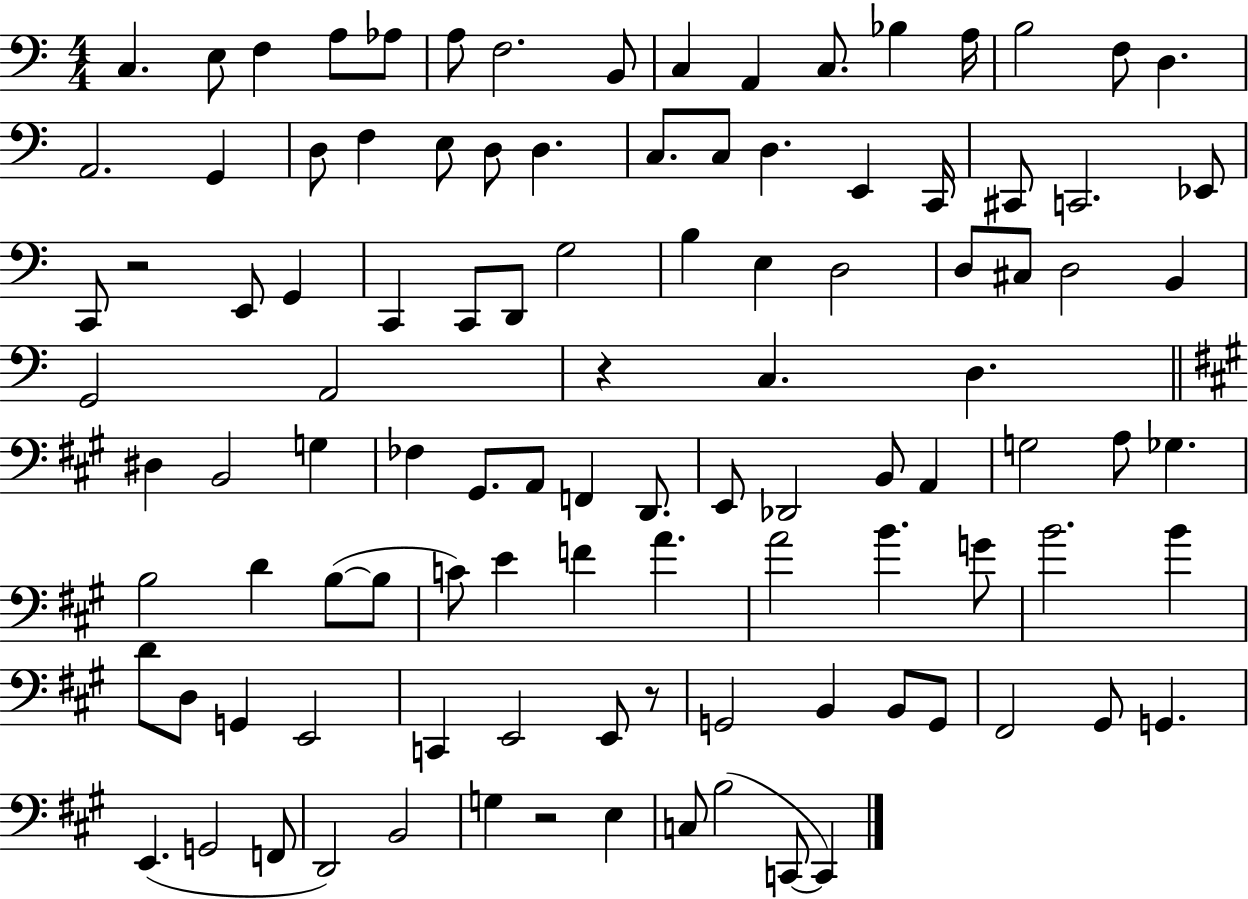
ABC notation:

X:1
T:
M:4/4
L:1/8
K:C clef=bass
C,3 E, F,2 A, _A, | A, F,6 B,, | C,2 A,,2 C,3/2 _B,2 A,/2 | B,4 F, D,3 |
A,,6 G,,2 | D, F,2 E, D, D,3 | C,3/2 C, D,3 E,,2 C,,/2 | ^C,, =C,,6 _E,, |
C,, z4 E,, G,,2 | C,,2 C,, D,, G,4 | B,2 E,2 D,4 | D, ^C, D,4 B,,2 |
G,,4 A,,4 | z2 C,3 D,3 ||
K:A clef=bass
^D,2 B,,4 =G,2 | _F,2 G,,3/2 A,, =F,,2 D,,3/2 | E,, _D,,4 B,, A,,2 | =G,4 A, _G,3 |
B,4 D2 (B,- B, | =C) E2 =F2 A3 | A4 B3 =G | B6 B2 |
D D, =G,,2 E,,4 | =C,,2 E,,4 E,, z | =G,,4 B,,2 B,, =G,, | F,,4 G,, =G,,3 |
(E,,3 =G,,4 =F,, | D,,4) B,,4 | =G,2 z4 E,2 | =C, (B,4 =C,,- =C,,2) |]